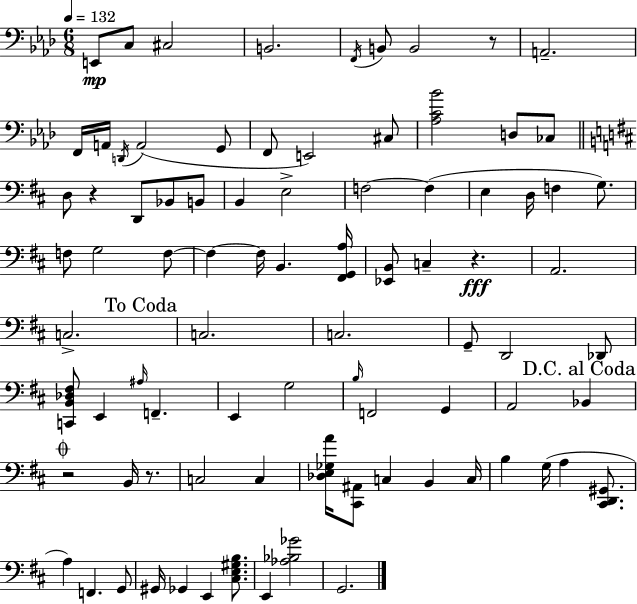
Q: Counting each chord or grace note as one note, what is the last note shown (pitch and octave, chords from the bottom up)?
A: G2